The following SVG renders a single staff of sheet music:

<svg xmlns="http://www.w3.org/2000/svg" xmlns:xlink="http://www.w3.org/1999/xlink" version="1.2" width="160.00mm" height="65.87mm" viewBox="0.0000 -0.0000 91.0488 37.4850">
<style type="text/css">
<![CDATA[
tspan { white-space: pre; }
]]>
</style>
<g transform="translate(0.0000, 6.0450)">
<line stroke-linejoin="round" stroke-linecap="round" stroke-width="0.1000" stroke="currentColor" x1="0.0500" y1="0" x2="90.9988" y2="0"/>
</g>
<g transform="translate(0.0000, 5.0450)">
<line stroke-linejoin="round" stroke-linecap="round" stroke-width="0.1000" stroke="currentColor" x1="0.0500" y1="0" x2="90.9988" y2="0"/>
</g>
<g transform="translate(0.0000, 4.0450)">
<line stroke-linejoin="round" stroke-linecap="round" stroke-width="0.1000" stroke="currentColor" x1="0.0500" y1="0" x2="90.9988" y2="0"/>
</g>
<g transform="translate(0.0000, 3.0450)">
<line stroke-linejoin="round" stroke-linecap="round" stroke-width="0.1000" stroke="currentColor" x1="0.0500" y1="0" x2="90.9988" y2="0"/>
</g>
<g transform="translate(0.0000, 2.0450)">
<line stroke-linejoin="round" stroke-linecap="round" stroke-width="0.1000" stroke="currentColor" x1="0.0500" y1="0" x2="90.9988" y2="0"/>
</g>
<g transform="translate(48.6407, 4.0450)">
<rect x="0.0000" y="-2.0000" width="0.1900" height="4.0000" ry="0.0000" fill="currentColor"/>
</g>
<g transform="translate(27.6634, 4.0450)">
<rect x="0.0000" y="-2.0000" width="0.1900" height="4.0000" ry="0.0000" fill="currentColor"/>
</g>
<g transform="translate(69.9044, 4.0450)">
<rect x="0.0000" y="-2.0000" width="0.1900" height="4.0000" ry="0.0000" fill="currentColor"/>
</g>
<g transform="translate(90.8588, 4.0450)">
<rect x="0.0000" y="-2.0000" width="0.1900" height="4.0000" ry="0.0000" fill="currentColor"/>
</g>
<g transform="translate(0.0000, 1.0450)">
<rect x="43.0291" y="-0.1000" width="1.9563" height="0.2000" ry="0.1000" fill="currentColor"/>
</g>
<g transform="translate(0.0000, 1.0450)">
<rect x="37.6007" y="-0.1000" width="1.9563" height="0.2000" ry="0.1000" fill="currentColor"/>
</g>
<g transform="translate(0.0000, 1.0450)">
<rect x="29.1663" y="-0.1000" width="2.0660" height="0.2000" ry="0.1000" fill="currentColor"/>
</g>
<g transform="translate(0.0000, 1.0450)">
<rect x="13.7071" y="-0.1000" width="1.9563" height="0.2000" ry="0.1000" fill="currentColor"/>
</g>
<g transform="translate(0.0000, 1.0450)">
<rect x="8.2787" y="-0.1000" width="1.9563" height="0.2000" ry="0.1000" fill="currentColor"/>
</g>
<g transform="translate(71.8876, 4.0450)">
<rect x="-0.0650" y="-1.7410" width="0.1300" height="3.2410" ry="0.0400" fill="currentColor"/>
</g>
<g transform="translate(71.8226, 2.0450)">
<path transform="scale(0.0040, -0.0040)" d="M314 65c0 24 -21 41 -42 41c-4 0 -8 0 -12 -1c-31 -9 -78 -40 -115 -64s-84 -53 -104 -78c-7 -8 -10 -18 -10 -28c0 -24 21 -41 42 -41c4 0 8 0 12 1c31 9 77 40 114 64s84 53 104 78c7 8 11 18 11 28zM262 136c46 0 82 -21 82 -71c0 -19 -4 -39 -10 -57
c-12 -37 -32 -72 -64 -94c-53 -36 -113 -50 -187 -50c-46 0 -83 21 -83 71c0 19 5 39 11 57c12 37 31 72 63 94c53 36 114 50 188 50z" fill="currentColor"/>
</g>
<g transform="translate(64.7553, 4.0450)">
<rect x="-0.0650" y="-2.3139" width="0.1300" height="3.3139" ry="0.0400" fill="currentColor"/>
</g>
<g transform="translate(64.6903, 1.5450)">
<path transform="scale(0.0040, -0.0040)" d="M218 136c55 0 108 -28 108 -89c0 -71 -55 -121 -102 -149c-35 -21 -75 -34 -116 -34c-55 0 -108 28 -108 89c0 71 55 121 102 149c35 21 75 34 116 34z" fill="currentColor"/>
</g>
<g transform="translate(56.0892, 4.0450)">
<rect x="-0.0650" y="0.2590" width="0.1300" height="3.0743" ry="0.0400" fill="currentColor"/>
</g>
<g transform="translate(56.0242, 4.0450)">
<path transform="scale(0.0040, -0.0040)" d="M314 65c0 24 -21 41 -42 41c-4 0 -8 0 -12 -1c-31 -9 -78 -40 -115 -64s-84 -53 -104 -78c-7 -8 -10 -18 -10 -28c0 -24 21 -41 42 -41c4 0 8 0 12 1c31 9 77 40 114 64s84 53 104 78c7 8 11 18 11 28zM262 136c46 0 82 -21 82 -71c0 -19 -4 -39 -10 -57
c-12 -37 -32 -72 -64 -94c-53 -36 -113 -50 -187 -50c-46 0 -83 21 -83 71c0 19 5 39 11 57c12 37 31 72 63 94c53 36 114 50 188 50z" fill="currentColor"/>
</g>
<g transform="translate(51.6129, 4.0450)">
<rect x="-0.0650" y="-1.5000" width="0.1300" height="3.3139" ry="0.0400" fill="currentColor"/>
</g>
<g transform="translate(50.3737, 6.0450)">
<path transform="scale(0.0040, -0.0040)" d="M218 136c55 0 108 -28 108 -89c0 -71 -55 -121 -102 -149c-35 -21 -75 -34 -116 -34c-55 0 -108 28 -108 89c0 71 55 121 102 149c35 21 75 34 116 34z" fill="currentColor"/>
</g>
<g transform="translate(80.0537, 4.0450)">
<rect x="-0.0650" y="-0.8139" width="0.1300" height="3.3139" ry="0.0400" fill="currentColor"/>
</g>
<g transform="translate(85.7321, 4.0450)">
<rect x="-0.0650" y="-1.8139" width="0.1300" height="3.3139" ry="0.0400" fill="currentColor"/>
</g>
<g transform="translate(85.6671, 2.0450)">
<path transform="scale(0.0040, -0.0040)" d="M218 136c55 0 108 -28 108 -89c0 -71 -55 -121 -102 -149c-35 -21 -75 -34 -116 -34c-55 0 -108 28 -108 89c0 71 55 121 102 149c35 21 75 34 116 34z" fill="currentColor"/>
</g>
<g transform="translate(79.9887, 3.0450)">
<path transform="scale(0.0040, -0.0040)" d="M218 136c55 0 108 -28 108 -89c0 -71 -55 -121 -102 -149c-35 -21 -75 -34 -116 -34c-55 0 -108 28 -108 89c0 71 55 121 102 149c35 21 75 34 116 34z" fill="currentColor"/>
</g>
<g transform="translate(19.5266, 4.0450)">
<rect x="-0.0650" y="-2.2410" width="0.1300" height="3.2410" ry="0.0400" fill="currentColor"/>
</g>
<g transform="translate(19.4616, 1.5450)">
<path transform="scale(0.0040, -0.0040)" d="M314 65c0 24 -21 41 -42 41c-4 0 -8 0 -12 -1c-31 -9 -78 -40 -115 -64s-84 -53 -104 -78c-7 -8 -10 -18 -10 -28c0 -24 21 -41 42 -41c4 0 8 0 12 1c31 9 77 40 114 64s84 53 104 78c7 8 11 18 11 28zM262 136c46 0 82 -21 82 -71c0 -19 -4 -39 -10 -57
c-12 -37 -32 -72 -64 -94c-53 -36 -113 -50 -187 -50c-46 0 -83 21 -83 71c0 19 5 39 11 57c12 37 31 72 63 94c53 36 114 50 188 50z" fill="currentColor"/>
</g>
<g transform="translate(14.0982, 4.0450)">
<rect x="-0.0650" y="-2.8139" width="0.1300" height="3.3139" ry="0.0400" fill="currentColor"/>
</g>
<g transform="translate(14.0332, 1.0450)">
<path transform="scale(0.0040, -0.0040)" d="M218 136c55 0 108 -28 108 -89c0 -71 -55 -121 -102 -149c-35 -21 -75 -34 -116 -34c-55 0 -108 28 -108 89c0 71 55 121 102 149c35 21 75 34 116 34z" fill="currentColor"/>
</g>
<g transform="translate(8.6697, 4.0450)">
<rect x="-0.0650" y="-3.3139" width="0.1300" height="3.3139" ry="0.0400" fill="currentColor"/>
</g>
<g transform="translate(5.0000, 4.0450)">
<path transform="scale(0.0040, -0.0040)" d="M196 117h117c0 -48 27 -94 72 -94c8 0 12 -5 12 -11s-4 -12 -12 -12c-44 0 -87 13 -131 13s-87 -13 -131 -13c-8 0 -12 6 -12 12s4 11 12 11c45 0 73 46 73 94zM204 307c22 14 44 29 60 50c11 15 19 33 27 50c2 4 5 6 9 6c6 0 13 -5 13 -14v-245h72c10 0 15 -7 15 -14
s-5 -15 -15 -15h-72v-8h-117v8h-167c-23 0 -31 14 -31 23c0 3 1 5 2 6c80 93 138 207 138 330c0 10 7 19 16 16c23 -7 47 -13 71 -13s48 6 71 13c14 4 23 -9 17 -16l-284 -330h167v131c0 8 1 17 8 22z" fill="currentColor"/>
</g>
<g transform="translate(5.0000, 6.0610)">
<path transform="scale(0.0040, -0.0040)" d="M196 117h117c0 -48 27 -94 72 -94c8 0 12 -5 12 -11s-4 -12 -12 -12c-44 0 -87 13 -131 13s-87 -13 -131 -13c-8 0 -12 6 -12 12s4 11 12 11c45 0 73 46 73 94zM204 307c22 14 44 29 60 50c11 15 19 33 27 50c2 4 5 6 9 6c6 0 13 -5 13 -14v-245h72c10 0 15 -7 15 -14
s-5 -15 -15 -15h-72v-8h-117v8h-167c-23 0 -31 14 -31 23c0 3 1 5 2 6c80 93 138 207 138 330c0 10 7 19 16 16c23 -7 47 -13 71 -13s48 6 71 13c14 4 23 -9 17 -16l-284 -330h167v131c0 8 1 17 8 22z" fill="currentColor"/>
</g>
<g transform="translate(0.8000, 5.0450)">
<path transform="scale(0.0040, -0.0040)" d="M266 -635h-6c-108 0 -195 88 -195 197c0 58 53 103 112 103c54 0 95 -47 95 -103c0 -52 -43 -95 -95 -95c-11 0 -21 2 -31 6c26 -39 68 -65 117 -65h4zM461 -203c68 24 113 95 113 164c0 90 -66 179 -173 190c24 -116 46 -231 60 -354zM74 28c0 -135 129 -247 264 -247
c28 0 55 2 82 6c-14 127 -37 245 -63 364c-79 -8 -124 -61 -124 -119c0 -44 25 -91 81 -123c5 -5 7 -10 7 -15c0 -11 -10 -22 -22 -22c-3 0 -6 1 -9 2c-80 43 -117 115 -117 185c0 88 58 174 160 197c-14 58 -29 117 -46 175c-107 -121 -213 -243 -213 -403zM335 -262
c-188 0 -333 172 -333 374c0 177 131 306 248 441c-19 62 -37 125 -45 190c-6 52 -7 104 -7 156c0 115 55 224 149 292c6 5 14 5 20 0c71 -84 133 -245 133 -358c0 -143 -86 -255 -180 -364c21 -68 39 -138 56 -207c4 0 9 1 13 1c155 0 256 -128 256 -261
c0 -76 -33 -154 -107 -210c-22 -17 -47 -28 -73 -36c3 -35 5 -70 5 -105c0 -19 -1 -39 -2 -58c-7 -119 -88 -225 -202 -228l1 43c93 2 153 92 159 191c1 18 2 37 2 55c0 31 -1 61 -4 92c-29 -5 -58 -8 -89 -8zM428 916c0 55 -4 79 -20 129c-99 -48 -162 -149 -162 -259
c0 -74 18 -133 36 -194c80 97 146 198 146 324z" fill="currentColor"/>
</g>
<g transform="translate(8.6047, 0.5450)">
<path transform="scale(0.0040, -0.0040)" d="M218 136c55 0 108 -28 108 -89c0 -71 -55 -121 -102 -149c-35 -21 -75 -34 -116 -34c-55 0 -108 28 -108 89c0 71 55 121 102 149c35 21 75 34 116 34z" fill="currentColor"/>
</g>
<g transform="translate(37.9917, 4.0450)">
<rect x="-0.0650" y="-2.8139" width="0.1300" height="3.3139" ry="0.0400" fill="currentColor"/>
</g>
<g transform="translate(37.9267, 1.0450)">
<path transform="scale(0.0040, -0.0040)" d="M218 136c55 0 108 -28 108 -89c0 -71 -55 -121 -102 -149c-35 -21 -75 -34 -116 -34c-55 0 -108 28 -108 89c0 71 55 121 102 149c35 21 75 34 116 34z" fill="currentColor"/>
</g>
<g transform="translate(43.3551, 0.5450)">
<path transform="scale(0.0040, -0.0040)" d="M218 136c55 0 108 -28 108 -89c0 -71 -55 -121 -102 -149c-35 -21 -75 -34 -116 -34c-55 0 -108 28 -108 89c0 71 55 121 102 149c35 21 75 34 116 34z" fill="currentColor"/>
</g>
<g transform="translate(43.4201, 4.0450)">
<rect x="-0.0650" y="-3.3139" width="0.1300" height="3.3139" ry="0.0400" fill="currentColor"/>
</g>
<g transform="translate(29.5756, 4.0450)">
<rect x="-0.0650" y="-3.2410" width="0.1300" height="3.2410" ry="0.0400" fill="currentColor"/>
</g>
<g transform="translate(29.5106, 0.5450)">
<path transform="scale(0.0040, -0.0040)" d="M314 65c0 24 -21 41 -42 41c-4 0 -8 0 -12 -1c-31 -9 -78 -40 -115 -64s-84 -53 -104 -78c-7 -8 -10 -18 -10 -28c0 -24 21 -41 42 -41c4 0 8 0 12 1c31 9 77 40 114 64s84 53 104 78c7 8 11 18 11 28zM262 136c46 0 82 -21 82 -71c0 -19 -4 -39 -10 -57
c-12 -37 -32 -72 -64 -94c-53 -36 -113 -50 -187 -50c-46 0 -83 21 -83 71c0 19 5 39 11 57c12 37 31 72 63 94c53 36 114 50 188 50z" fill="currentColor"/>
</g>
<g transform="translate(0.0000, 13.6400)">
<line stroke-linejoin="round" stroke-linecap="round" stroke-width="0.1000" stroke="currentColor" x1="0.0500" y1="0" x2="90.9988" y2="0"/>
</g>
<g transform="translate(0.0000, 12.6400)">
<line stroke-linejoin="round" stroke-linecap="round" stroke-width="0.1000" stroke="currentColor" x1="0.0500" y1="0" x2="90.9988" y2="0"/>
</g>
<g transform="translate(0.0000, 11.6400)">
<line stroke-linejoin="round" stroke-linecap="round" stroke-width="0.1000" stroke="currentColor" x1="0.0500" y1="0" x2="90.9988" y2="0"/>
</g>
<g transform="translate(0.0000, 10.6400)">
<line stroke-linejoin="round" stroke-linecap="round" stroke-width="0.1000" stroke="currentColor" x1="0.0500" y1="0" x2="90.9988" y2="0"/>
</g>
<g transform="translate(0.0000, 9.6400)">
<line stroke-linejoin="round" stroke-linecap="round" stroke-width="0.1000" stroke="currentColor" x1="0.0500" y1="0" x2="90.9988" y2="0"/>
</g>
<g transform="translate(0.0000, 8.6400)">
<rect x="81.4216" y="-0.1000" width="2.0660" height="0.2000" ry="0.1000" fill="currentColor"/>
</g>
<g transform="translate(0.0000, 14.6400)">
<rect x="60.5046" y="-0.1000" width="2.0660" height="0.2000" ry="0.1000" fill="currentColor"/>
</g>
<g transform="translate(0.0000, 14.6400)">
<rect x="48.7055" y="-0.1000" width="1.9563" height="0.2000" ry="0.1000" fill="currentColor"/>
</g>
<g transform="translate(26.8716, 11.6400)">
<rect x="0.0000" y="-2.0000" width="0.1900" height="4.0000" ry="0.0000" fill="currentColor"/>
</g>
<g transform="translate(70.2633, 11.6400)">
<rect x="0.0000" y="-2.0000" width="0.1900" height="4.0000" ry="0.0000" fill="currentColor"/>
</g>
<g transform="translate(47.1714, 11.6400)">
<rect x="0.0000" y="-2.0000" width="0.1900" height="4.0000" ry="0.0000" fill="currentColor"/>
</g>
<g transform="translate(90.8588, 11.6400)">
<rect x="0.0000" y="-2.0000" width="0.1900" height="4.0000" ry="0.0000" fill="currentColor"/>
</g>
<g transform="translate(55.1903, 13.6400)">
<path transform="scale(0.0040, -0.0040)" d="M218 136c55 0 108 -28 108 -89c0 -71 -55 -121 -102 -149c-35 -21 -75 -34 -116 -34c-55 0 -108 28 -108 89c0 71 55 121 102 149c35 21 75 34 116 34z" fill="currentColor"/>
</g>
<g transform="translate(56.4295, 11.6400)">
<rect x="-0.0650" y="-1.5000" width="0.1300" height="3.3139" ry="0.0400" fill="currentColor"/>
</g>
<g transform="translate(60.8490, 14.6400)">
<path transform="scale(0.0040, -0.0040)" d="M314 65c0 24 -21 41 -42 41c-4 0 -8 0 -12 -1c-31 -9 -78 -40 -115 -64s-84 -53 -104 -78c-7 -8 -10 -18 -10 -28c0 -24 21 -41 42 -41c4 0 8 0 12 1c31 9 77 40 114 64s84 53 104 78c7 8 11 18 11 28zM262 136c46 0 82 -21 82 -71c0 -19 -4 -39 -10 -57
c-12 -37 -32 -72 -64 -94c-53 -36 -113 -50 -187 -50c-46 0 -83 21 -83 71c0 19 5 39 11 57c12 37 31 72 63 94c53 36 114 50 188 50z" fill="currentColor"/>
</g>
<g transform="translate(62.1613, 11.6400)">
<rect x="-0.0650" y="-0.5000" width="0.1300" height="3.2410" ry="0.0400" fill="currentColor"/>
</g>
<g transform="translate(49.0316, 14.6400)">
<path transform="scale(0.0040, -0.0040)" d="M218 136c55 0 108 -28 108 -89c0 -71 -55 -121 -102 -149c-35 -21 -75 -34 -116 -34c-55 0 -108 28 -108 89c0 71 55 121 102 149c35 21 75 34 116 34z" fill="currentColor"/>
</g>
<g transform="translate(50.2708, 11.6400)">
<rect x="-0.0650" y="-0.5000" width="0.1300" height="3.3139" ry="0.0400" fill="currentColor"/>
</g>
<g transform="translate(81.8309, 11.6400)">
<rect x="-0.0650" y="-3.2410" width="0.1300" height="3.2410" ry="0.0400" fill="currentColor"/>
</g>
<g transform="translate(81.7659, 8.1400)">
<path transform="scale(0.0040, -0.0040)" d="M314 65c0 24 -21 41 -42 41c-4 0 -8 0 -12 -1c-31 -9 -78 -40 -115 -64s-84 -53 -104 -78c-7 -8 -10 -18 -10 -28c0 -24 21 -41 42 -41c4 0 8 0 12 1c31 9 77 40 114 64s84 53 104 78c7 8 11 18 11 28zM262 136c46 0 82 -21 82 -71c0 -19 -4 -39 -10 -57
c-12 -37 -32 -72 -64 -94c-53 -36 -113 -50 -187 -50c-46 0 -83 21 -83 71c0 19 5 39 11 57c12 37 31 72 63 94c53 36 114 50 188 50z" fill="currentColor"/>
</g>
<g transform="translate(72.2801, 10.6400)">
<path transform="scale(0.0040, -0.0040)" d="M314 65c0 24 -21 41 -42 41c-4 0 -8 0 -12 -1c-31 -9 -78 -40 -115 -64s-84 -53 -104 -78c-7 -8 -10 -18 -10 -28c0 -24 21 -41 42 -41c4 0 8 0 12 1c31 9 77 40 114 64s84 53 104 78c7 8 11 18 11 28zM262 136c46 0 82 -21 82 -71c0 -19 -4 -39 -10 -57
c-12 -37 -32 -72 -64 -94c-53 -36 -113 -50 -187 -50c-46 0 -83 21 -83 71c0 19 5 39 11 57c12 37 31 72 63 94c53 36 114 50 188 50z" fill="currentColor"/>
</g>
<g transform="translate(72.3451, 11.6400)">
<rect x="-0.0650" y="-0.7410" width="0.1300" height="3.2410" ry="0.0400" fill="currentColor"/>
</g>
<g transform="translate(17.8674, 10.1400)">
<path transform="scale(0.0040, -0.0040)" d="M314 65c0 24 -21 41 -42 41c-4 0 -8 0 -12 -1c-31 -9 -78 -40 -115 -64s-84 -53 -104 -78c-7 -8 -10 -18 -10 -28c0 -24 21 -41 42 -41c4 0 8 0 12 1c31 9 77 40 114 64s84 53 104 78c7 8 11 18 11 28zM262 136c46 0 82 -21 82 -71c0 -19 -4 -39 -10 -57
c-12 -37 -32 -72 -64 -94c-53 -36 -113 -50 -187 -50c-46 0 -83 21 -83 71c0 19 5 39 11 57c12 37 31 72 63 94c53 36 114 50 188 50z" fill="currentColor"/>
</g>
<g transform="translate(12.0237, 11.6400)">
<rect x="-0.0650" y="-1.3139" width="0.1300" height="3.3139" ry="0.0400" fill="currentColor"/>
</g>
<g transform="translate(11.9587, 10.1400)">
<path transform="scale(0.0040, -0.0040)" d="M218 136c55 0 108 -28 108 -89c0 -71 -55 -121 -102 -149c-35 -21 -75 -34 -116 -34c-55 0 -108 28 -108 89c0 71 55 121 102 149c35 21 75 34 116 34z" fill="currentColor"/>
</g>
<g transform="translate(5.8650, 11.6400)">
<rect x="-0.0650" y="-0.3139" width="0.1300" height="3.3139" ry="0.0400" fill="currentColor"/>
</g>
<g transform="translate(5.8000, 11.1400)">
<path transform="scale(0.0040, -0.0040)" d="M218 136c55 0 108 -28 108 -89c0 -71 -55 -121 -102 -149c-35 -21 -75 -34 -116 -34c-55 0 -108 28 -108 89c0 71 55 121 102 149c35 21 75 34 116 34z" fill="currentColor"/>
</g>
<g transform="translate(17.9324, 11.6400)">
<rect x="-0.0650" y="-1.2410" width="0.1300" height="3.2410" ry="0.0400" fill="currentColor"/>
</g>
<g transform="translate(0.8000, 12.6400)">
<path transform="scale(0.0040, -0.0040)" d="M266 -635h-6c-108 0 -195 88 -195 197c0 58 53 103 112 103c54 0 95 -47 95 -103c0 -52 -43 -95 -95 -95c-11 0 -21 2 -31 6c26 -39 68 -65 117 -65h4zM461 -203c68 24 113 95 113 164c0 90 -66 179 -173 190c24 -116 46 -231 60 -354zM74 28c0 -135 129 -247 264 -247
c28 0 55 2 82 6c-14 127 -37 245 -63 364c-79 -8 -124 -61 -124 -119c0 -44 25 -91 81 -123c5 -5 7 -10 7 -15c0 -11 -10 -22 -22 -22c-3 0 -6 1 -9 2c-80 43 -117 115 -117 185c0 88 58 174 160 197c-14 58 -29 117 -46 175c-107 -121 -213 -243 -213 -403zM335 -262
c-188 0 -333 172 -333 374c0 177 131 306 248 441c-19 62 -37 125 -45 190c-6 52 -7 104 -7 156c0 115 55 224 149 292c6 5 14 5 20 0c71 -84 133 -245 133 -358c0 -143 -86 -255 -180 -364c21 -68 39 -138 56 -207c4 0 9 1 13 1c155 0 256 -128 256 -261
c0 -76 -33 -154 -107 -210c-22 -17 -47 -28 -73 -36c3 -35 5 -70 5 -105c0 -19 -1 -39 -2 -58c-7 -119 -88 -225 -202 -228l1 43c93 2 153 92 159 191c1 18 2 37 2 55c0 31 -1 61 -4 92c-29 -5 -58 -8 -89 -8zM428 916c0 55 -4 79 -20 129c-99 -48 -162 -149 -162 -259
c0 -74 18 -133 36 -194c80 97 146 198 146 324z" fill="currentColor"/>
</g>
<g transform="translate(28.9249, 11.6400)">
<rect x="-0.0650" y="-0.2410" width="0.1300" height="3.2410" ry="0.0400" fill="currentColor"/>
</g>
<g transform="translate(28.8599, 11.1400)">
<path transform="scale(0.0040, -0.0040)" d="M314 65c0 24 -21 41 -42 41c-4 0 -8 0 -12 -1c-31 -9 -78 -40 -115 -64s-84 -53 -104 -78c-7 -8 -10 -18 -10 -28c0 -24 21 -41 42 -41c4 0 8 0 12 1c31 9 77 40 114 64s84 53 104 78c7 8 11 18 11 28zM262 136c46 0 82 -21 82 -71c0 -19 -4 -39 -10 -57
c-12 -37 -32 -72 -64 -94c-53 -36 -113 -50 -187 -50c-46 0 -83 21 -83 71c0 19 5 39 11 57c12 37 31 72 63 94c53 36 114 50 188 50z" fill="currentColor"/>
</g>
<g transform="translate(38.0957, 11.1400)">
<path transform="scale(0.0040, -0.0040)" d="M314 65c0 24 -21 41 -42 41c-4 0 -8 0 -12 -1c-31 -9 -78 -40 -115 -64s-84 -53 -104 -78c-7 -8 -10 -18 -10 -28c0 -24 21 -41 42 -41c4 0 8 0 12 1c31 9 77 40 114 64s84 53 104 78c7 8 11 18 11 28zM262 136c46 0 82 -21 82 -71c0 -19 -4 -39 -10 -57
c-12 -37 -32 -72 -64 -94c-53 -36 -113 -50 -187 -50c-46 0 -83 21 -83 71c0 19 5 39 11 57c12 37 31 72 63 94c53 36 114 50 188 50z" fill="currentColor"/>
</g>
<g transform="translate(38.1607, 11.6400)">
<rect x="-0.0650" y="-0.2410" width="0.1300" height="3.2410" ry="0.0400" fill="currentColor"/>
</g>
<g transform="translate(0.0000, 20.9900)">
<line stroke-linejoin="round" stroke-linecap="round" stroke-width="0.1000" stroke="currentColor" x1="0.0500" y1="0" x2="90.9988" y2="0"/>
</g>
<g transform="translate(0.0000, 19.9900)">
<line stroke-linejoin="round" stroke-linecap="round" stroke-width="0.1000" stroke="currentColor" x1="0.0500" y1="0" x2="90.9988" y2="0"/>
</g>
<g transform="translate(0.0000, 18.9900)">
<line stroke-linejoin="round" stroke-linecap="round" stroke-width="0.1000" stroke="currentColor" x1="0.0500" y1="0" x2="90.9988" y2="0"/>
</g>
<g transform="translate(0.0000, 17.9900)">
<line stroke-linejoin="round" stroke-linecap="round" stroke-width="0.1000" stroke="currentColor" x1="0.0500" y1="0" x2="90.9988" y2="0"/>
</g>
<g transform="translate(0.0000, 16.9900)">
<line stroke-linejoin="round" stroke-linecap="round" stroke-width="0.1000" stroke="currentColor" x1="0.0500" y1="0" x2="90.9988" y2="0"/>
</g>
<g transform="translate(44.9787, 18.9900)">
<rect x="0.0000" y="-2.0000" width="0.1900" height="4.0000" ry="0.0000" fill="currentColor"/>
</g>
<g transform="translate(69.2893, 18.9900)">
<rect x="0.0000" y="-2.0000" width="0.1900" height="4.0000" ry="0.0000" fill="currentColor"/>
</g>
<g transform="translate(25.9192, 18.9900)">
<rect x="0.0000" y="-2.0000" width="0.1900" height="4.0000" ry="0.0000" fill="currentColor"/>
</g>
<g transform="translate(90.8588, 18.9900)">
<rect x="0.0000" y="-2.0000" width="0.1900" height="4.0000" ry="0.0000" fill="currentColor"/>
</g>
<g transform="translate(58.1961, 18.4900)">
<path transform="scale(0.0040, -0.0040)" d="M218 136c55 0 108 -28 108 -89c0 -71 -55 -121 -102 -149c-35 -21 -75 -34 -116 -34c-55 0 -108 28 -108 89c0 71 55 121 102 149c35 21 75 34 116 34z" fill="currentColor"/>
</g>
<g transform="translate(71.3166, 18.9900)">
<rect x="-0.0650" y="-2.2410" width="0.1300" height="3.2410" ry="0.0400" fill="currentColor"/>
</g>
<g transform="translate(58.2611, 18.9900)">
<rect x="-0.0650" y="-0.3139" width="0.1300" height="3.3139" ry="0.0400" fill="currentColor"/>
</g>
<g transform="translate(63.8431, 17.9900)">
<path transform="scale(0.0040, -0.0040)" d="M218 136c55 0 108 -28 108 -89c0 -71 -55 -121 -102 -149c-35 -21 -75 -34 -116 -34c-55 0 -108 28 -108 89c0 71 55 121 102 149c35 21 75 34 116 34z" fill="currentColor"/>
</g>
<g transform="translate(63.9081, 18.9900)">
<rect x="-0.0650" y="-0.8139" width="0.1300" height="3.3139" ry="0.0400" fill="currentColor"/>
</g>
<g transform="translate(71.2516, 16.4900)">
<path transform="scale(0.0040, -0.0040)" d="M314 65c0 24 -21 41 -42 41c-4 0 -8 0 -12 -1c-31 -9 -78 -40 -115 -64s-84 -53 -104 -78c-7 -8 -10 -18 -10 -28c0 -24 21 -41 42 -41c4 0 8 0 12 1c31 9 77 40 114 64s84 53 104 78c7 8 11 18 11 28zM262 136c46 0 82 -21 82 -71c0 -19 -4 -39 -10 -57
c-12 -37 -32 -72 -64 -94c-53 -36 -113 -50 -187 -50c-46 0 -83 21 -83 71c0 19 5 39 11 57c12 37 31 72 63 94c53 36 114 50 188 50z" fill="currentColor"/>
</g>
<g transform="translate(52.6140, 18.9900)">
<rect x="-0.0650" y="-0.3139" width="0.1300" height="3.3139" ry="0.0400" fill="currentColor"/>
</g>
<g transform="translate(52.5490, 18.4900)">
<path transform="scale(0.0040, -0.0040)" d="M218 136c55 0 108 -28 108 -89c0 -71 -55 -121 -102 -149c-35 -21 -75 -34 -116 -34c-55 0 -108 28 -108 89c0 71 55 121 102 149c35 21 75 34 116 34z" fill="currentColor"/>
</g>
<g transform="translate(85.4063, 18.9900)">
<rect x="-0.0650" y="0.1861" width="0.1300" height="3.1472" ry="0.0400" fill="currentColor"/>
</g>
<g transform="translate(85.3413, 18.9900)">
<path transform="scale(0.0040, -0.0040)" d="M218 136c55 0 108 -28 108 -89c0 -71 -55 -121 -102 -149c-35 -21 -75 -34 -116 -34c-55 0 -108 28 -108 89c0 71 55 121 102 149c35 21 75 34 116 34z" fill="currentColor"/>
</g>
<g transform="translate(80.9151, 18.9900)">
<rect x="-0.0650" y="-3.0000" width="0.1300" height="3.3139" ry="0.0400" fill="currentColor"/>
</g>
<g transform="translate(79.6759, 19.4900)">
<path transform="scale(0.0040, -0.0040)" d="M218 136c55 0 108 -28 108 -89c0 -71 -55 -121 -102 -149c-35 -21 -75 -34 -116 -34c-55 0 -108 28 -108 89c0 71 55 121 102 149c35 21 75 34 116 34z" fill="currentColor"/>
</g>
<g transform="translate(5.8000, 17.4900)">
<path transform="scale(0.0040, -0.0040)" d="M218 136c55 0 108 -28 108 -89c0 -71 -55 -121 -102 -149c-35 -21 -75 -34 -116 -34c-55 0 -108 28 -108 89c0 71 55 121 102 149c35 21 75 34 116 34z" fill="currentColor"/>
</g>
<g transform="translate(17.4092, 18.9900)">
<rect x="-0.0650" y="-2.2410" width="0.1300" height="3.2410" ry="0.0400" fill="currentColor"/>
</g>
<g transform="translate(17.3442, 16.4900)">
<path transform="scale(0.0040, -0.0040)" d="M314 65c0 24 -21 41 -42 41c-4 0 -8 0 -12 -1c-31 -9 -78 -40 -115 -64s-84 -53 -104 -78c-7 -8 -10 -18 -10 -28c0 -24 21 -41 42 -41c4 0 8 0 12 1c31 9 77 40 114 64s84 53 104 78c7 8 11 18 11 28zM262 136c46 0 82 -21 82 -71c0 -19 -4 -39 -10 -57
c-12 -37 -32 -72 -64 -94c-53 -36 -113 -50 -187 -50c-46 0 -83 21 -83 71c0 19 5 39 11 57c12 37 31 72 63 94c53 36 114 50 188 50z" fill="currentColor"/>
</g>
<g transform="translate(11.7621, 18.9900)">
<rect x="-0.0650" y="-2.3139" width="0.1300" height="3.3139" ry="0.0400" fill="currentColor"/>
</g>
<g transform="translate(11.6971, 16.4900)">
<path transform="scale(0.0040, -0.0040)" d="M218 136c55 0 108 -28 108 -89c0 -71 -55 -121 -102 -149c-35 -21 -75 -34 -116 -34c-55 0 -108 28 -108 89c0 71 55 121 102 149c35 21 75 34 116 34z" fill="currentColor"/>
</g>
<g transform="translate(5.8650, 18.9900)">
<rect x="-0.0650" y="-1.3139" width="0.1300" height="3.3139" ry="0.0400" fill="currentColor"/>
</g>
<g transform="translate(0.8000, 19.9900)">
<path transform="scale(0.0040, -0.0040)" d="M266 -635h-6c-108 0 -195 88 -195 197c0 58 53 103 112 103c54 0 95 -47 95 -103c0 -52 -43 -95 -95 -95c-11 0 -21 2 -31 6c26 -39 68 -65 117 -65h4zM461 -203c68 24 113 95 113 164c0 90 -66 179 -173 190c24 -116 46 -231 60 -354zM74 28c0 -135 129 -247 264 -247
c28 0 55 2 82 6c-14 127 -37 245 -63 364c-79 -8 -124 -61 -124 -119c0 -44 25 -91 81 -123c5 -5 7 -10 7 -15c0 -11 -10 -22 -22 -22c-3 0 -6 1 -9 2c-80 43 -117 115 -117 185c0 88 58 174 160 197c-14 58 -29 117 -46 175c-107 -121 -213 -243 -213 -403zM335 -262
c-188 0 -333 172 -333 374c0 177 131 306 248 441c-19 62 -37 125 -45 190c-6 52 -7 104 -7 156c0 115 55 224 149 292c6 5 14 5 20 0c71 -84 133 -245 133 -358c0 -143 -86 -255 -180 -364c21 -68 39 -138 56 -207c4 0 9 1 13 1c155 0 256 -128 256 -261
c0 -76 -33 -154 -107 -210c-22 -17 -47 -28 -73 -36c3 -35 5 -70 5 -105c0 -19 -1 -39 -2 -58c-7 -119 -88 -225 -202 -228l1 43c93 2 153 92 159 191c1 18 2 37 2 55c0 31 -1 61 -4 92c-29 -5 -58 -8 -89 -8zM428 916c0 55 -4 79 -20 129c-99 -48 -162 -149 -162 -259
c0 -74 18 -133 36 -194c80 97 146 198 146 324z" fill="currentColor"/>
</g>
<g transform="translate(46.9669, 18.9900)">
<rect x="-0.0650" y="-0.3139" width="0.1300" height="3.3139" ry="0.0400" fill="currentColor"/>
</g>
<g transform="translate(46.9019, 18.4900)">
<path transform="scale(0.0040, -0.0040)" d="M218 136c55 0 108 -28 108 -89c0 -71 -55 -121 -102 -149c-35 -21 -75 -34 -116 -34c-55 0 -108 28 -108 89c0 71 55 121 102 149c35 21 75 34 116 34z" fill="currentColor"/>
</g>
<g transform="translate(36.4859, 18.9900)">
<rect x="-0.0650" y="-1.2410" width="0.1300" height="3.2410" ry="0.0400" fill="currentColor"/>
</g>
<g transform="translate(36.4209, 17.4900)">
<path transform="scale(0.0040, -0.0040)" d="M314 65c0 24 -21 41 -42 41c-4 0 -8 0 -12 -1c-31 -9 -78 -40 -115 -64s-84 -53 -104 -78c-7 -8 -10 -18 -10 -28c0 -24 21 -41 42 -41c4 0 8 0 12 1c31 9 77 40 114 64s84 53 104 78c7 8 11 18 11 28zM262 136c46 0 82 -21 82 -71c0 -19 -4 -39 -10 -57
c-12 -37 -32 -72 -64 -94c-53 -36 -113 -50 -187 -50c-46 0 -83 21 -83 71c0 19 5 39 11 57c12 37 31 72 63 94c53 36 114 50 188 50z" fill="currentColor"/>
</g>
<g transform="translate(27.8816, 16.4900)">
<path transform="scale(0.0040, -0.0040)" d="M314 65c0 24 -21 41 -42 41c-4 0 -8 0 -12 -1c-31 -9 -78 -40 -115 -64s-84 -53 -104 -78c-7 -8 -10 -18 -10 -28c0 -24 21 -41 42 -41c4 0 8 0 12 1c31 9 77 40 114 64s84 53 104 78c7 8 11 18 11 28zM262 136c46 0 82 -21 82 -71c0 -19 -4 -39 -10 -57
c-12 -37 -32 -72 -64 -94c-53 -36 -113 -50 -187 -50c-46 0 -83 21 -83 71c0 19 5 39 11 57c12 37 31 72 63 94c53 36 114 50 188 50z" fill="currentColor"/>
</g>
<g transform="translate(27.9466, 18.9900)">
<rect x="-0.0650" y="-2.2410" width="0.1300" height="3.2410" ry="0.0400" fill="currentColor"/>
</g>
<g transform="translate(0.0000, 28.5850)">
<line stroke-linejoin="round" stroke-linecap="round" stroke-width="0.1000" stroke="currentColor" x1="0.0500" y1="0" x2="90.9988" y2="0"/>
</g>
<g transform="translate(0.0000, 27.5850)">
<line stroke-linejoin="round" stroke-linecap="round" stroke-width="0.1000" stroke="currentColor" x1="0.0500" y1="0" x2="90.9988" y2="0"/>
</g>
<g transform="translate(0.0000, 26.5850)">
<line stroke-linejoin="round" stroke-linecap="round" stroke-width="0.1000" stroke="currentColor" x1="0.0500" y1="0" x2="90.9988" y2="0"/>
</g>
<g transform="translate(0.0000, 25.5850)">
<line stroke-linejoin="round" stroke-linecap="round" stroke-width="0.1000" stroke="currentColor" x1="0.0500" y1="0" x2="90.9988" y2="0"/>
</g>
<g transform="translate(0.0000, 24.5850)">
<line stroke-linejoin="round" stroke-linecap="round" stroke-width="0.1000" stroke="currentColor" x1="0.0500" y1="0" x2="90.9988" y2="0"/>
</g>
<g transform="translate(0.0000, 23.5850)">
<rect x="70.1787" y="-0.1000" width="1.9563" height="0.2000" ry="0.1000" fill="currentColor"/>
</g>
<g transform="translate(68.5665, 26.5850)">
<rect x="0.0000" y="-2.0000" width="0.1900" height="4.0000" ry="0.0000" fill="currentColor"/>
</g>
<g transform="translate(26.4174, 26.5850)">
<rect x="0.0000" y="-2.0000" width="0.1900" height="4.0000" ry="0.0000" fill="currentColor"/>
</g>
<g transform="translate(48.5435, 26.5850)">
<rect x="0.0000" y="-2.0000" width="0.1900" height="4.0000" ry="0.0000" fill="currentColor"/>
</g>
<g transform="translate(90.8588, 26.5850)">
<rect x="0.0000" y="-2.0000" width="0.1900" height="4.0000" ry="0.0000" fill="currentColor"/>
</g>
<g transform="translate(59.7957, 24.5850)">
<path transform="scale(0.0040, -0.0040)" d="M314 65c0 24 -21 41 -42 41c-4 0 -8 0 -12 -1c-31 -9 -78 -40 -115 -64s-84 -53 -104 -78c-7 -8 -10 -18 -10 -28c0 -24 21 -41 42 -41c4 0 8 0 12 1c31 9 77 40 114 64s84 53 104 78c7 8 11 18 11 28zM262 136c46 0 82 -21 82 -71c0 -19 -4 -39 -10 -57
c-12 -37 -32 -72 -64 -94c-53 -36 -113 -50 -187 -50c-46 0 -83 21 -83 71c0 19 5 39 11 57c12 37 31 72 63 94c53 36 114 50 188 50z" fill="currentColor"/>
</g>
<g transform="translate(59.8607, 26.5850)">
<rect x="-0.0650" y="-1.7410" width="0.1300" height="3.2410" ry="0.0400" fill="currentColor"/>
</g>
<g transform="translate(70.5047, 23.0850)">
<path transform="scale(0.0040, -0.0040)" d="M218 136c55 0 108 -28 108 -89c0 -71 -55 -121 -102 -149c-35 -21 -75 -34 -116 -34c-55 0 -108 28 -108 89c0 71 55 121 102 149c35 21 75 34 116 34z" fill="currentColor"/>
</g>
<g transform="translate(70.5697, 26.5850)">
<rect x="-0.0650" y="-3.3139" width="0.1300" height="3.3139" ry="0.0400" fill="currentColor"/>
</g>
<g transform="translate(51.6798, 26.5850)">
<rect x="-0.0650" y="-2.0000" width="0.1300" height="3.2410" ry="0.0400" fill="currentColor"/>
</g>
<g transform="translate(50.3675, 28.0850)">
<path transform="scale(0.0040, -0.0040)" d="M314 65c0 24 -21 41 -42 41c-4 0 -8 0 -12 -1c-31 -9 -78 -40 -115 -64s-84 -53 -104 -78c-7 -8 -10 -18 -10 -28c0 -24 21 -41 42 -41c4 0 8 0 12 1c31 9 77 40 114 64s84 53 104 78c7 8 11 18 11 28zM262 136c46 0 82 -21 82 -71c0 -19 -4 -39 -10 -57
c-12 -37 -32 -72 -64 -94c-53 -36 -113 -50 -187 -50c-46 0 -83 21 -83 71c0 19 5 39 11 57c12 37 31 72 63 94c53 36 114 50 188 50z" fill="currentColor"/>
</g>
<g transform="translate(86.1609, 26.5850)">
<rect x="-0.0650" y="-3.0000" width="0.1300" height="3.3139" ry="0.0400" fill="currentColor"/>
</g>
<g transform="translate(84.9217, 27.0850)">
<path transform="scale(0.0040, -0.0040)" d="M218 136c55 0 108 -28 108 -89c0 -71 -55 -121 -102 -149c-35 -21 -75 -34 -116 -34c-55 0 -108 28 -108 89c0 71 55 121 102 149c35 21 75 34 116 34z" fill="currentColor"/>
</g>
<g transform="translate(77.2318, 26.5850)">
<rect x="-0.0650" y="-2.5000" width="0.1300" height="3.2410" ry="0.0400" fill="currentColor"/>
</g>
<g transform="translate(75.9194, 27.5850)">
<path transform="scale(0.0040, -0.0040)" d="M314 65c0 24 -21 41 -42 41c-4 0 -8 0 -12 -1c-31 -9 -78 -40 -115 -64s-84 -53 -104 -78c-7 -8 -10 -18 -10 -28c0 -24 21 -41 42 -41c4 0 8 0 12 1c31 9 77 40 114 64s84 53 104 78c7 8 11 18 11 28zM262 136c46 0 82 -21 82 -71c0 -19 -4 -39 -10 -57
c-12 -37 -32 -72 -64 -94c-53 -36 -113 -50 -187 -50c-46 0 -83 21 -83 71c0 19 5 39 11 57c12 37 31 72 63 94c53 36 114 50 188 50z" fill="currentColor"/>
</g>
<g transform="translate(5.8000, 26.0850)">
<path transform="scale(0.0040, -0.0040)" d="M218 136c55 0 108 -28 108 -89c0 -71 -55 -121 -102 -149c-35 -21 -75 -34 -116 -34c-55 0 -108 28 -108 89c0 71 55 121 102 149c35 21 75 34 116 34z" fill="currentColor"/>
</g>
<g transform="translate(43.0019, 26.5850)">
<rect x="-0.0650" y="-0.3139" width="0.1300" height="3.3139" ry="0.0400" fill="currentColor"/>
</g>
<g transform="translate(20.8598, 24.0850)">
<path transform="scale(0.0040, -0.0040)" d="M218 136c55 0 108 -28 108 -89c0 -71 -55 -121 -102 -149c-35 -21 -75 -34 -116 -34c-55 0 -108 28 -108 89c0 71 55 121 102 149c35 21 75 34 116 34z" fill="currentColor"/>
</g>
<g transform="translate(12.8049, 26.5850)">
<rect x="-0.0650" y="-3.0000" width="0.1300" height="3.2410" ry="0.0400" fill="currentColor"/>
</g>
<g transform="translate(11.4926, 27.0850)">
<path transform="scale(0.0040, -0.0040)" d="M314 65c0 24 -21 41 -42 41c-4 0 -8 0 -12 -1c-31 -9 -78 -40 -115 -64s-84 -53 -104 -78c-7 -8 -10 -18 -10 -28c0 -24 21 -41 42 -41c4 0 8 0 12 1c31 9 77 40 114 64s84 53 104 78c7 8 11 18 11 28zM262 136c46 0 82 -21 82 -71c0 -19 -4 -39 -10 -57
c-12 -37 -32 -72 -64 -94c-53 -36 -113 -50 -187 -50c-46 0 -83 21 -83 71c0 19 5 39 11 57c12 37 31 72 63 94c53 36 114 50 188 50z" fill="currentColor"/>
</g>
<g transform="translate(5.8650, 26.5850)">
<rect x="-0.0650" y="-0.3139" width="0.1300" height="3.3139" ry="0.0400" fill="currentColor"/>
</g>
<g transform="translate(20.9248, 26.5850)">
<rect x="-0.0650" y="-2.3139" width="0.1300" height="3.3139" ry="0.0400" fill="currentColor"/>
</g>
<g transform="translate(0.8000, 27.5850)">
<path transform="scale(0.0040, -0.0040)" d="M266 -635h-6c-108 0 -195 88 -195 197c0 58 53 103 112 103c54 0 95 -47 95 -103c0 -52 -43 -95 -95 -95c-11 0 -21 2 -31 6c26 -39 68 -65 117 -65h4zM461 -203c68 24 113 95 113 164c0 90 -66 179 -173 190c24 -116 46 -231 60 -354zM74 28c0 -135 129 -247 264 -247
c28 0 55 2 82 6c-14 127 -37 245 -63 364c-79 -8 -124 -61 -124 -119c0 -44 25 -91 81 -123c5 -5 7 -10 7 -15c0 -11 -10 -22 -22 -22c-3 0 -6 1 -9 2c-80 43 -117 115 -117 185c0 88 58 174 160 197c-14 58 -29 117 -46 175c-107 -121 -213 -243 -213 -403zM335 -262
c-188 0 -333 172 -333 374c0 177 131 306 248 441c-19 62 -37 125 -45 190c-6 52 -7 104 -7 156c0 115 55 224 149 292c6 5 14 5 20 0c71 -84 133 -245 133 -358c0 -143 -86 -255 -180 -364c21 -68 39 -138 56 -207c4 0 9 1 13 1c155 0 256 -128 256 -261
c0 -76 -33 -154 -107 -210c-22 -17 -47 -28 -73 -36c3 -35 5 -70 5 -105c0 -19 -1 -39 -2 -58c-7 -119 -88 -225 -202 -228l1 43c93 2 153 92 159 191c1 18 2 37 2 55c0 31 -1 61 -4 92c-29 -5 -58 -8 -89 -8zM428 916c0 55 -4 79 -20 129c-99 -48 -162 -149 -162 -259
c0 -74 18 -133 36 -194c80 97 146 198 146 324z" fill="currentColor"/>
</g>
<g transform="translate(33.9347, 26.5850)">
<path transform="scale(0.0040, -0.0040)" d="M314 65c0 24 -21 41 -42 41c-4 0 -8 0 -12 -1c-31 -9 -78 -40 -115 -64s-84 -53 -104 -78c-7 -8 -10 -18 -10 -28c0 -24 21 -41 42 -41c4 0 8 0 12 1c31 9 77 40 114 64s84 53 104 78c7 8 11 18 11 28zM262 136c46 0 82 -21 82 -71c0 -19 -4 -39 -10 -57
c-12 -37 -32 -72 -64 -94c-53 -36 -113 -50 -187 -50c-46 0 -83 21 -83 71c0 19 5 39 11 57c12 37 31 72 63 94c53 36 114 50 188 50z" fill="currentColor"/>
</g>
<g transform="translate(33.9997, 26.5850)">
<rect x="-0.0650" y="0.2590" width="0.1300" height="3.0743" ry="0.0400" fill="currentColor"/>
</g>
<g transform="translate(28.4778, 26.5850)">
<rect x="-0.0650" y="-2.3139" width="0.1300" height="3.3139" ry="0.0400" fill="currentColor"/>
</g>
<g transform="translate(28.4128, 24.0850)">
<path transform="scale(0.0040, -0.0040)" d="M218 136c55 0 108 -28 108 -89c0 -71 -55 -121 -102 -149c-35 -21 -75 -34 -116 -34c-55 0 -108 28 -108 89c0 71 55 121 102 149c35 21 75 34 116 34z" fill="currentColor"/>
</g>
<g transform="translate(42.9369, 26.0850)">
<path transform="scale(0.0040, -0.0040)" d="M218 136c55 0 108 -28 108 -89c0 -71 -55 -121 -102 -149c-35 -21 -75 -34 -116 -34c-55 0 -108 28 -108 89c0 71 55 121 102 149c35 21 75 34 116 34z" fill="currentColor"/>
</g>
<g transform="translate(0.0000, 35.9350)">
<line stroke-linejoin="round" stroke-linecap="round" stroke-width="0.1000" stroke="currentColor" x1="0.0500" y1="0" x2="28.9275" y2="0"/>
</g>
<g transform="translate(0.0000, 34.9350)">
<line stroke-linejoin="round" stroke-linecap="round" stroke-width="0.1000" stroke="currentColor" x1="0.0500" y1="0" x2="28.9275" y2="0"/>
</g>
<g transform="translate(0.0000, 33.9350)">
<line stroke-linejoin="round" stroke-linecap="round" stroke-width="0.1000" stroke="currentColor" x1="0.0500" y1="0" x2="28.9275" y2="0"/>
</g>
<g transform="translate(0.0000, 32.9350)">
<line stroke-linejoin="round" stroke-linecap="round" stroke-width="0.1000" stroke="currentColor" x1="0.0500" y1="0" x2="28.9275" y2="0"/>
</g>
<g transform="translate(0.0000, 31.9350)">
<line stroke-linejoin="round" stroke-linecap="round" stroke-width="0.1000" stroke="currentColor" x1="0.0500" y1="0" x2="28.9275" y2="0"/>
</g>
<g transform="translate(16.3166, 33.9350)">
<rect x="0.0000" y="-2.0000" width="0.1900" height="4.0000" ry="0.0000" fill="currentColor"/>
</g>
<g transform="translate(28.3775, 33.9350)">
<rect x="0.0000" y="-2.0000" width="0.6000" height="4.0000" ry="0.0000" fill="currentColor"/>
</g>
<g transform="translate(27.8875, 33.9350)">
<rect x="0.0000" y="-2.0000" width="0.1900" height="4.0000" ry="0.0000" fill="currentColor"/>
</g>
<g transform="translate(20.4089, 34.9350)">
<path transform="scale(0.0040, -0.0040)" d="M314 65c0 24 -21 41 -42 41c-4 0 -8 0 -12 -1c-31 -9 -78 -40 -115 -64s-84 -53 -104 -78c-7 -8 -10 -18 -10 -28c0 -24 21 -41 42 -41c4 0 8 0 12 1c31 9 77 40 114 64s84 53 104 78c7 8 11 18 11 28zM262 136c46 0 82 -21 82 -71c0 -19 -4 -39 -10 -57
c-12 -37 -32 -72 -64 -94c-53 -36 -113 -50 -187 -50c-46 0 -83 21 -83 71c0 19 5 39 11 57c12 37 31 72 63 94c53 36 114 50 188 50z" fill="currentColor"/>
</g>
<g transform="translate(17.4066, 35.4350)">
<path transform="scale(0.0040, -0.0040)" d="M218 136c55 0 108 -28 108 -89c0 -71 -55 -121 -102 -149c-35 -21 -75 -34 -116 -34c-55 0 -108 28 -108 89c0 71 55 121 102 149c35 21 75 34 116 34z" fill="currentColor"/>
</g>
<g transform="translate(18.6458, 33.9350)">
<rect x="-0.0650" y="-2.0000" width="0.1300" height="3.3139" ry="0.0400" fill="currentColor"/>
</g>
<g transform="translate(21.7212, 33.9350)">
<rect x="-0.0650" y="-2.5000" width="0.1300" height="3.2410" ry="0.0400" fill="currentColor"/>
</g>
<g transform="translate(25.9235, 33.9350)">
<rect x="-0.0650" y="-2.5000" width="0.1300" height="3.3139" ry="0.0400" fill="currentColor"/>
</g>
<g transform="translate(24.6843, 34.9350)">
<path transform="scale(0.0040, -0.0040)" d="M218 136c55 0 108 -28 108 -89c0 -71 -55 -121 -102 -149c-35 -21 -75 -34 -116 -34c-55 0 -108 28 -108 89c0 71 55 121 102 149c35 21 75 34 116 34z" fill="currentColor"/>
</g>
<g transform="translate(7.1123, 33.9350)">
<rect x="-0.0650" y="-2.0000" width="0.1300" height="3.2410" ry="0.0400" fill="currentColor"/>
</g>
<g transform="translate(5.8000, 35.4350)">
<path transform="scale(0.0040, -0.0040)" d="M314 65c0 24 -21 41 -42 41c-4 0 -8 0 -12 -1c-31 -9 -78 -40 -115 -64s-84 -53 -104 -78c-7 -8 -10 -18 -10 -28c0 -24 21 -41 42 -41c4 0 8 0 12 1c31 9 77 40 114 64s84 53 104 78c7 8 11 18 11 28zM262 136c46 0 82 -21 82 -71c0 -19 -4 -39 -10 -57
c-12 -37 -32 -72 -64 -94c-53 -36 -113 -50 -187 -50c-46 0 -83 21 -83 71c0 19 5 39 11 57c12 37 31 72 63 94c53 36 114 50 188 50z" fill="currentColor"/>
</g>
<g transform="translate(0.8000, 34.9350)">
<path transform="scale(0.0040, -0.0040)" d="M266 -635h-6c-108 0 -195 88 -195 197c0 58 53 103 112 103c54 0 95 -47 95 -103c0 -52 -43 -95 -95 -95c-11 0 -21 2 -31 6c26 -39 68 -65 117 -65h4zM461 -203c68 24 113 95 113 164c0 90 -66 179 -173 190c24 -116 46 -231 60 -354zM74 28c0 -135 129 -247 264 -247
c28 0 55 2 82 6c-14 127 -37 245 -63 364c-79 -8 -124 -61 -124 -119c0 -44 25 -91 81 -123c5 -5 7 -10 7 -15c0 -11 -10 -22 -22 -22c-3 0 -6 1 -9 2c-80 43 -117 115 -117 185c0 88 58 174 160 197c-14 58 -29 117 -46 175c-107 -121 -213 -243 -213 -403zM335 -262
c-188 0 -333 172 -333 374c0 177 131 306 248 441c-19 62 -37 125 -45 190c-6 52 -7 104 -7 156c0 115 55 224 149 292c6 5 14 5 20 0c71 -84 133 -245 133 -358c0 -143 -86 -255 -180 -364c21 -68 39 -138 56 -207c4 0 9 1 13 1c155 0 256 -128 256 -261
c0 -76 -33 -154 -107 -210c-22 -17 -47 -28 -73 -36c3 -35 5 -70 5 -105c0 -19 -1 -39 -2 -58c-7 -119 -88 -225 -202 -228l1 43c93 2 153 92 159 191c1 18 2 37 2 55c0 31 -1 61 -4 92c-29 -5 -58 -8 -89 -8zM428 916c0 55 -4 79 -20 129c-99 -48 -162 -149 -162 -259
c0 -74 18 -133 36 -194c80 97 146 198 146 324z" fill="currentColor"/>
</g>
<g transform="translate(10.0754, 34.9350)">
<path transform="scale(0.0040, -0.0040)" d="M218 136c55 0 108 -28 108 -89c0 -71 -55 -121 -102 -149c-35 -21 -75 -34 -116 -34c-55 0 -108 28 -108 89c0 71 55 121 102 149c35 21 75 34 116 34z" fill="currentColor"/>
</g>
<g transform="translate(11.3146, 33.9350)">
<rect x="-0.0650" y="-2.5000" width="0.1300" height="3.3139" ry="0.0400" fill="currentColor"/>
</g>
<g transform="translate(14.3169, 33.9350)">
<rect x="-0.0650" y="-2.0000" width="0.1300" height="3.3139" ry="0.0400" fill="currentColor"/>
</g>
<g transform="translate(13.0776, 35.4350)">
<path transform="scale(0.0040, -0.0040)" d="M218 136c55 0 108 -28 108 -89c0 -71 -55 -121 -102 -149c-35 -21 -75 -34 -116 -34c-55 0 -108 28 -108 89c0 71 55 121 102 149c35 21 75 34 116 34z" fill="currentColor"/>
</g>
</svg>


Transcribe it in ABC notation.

X:1
T:
M:4/4
L:1/8
K:C
b2 a2 g4 | b4 a2 b2 | E2 B4 g2 | f4 d2 f2 |
c2 e2 e4 | c4 c4 | C2 E2 C4 | d4 b4 |
e2 g2 g4 | g4 e4 | c2 c2 c2 d2 | g4 A2 B2 |
c2 A4 g2 | g2 B4 c2 | F4 f4 | b2 G4 A2 |
F4 G2 F2 | F2 G4 G2 |]